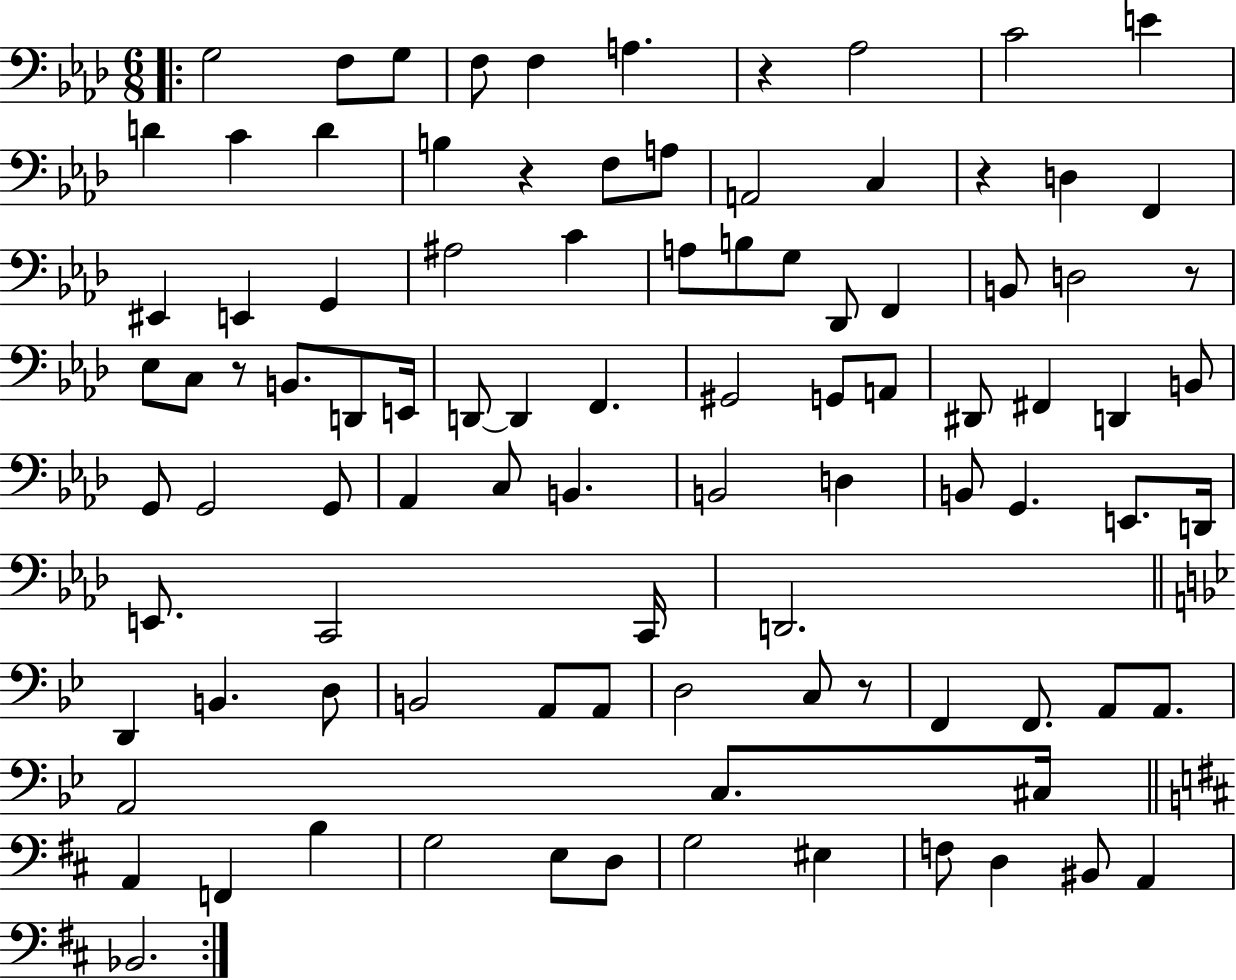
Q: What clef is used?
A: bass